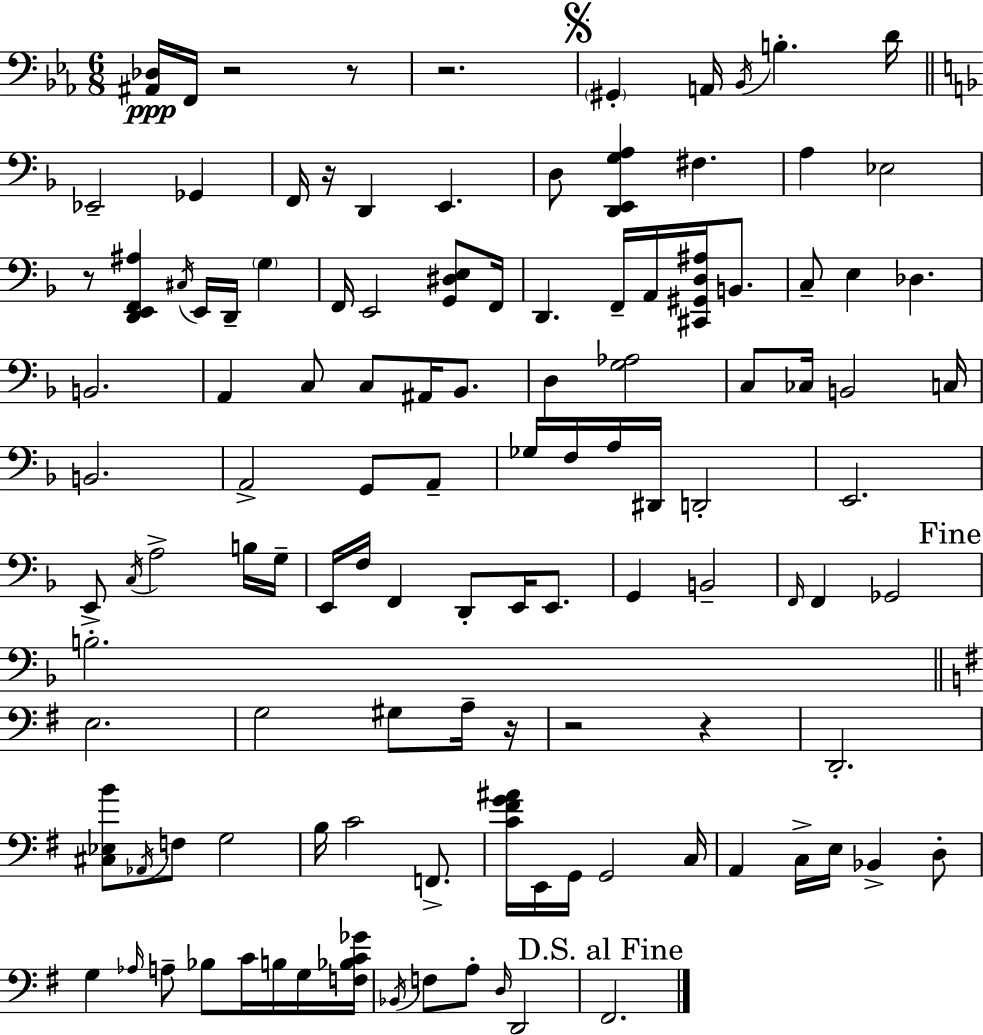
X:1
T:
M:6/8
L:1/8
K:Eb clef=bass
!ppp![^A,,_D,]/2 F,,/2 z4 z | z6 !segno!| .^G,,2 =A,,/2 {/B,,/2} .=B,3 D/2 ||
K:F clef=bass
!tenuto!_E,,4 _G,,2 | F,,/2 z/2 D,,2 E,,3 | D, [D,,E,,G,A,]2 ^F,3 | A,2 _E,4 |
z [D,,E,,F,,^A,]2 {/^C,/2} E,,/2 !tenuto!D,,/2 G,2 | F,,/2 E,,4 [G,,^D,E,] F,,/2 | D,,3 !tenuto!F,,/2 A,,/2 [^C,,^G,,D,^A,]/2 =B,,3/2 | !tenuto!C, E,2 _D,3 |
=B,,6 | A,,2 C, C, ^A,,/2 B,,3/2 | D,2 [G,_A,]4 | C, _C,/2 =B,,4 =C,/2 |
=B,,6 | !accent!A,,4 G,, !tenuto!A,, | _G,/2 F,/2 A,/2 ^D,,/2 .=D,,4 | E,,6 |
!accent!E,, {/C,/2} !accent!A,4 =B,/2 !tenuto!G,/2 | E,,/2 F,/2 F,,2 .D,, E,,/2 E,,3/2 | G,,2 !tenuto!=B,,4 | {F,,/2} F,,2 _G,,4 "^Fine"|
.=B,6 ||
K:G clef=bass
E,6 | G,4 ^G, !tenuto!A,/2 z/2 | z4 z2 | .D,,6 |
[^C,_E,B] {/_A,,/2} =F, G,4 | B,/2 C4 !accent!=F,,3/2 | [CFG^A]/2 E,,/2 G,,/2 G,,4 C,/2 | A,,2 !accent!C,/2 E,/2 !accent!_B,,2 .D, |
G,2 {_A,/2} !tenuto!=A, _B, C/2 =B,/2 G,/2 [=F,_B,C_G]/2 | {/_B,,/2} =F, .A, {D,/2} D,,4 | F,,6 "^D.S. al Fine"|]